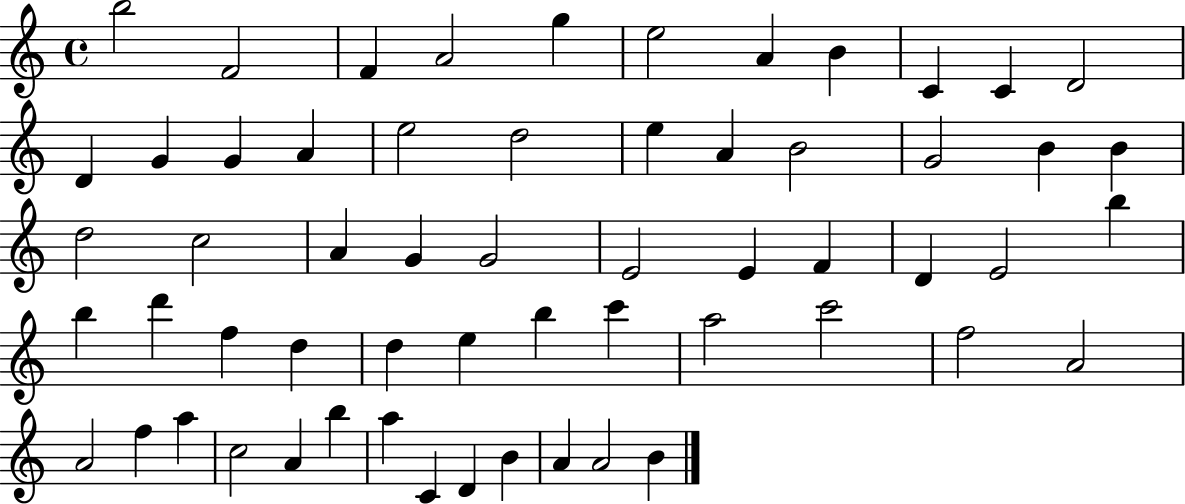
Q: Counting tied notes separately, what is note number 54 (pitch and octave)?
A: C4